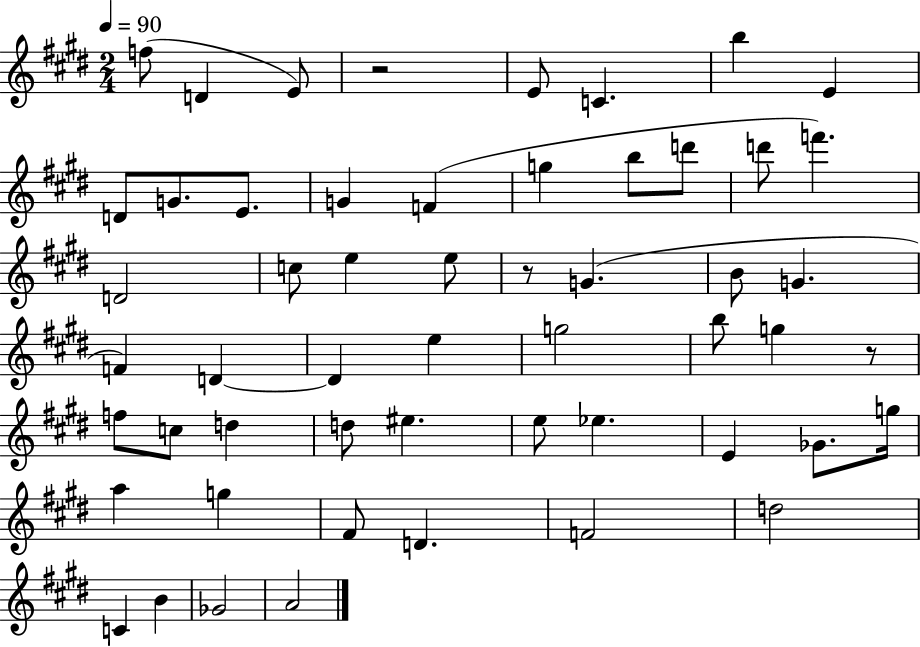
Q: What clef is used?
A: treble